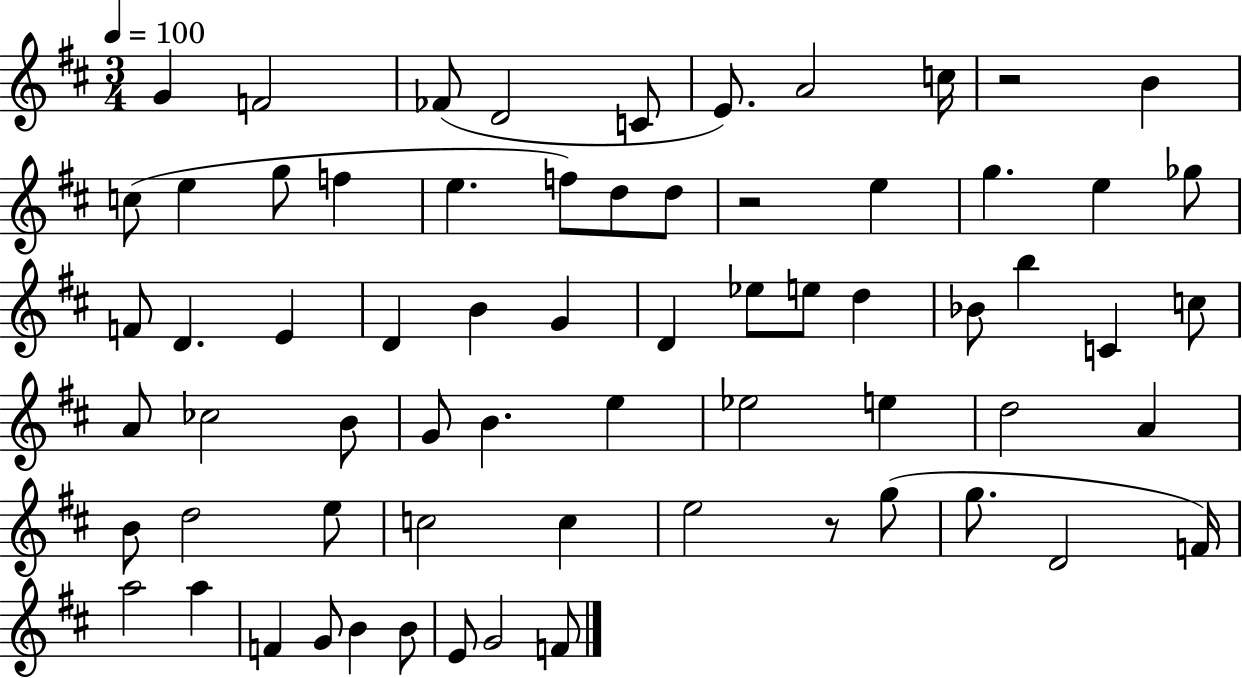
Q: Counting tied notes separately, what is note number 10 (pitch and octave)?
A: C5